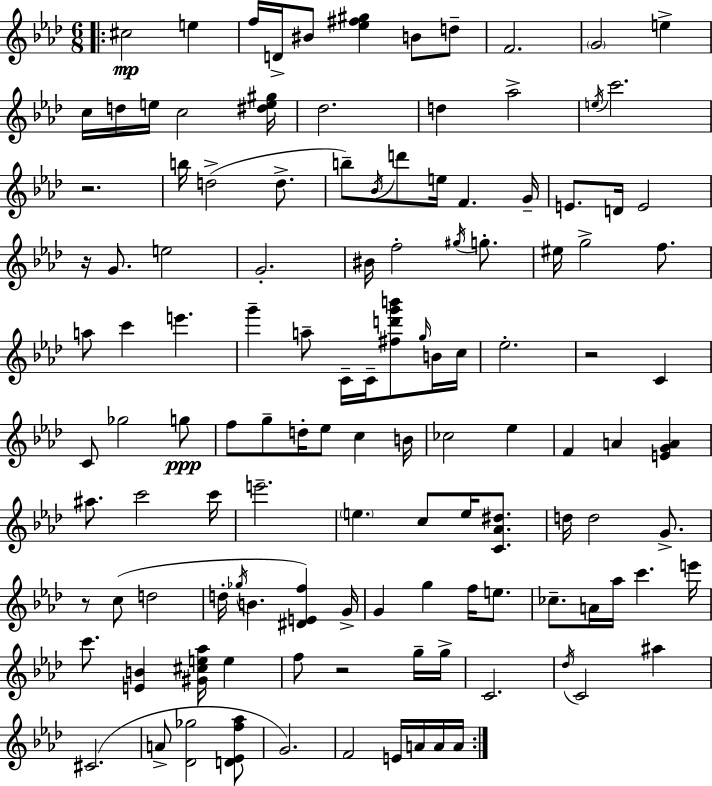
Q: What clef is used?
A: treble